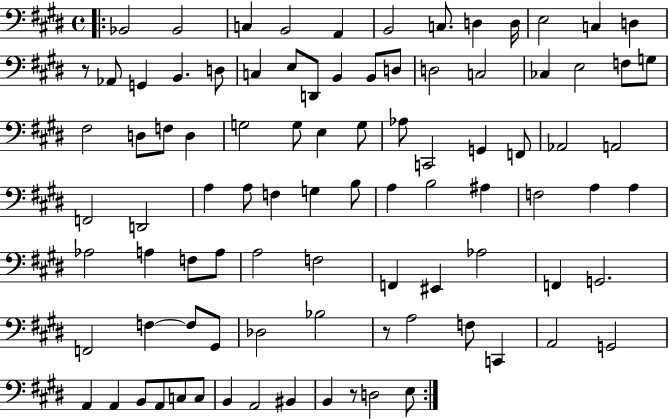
Bb2/h Bb2/h C3/q B2/h A2/q B2/h C3/e. D3/q D3/s E3/h C3/q D3/q R/e Ab2/e G2/q B2/q. D3/e C3/q E3/e D2/e B2/q B2/e D3/e D3/h C3/h Cb3/q E3/h F3/e G3/e F#3/h D3/e F3/e D3/q G3/h G3/e E3/q G3/e Ab3/e C2/h G2/q F2/e Ab2/h A2/h F2/h D2/h A3/q A3/e F3/q G3/q B3/e A3/q B3/h A#3/q F3/h A3/q A3/q Ab3/h A3/q F3/e A3/e A3/h F3/h F2/q E#2/q Ab3/h F2/q G2/h. F2/h F3/q F3/e G#2/e Db3/h Bb3/h R/e A3/h F3/e C2/q A2/h G2/h A2/q A2/q B2/e A2/e C3/e C3/e B2/q A2/h B#2/q B2/q R/e D3/h E3/e